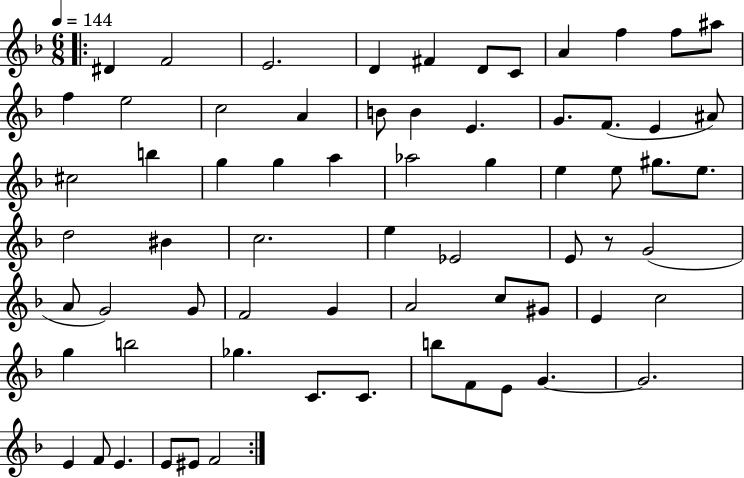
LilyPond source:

{
  \clef treble
  \numericTimeSignature
  \time 6/8
  \key f \major
  \tempo 4 = 144
  \repeat volta 2 { \bar ".|:" dis'4 f'2 | e'2. | d'4 fis'4 d'8 c'8 | a'4 f''4 f''8 ais''8 | \break f''4 e''2 | c''2 a'4 | b'8 b'4 e'4. | g'8. f'8.( e'4 ais'8) | \break cis''2 b''4 | g''4 g''4 a''4 | aes''2 g''4 | e''4 e''8 gis''8. e''8. | \break d''2 bis'4 | c''2. | e''4 ees'2 | e'8 r8 g'2( | \break a'8 g'2) g'8 | f'2 g'4 | a'2 c''8 gis'8 | e'4 c''2 | \break g''4 b''2 | ges''4. c'8. c'8. | b''8 f'8 e'8 g'4.~ | g'2. | \break e'4 f'8 e'4. | e'8 eis'8 f'2 | }
}